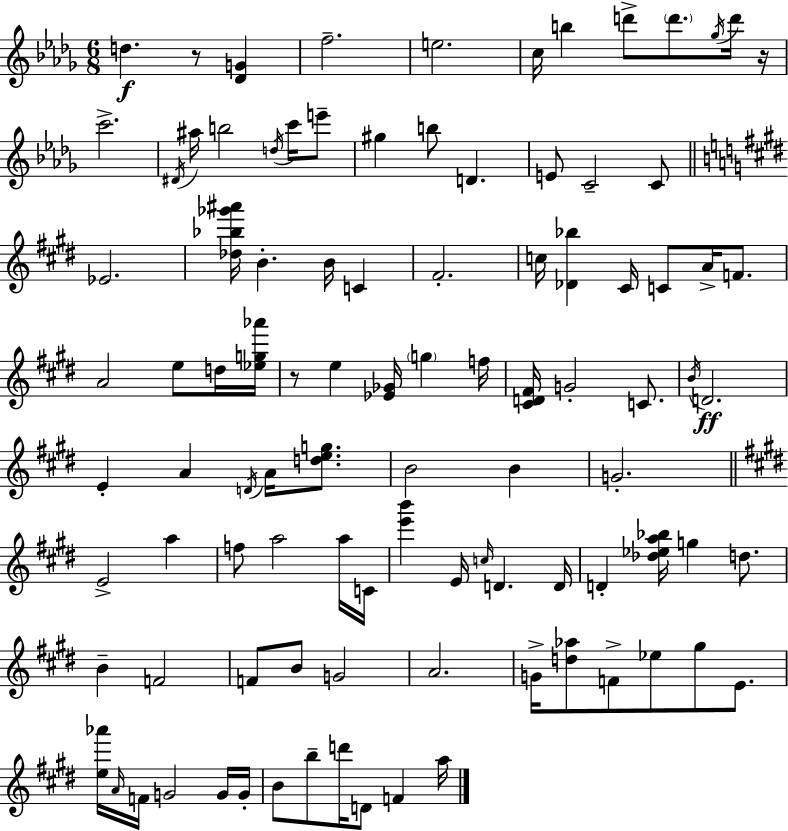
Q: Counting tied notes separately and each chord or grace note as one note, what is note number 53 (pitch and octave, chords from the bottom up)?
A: [D5,E5,G5]